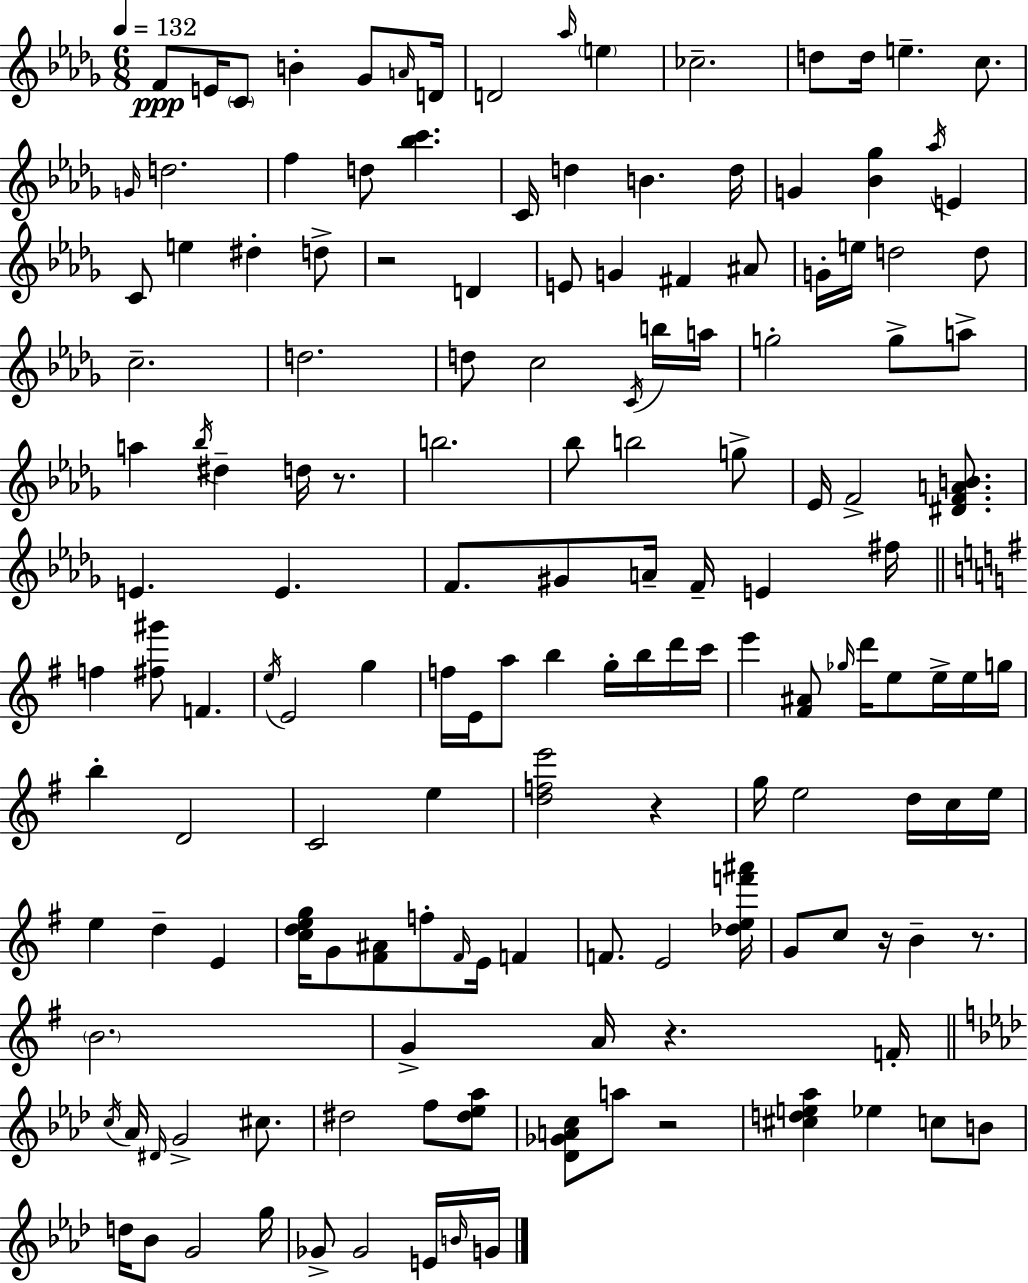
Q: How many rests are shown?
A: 7